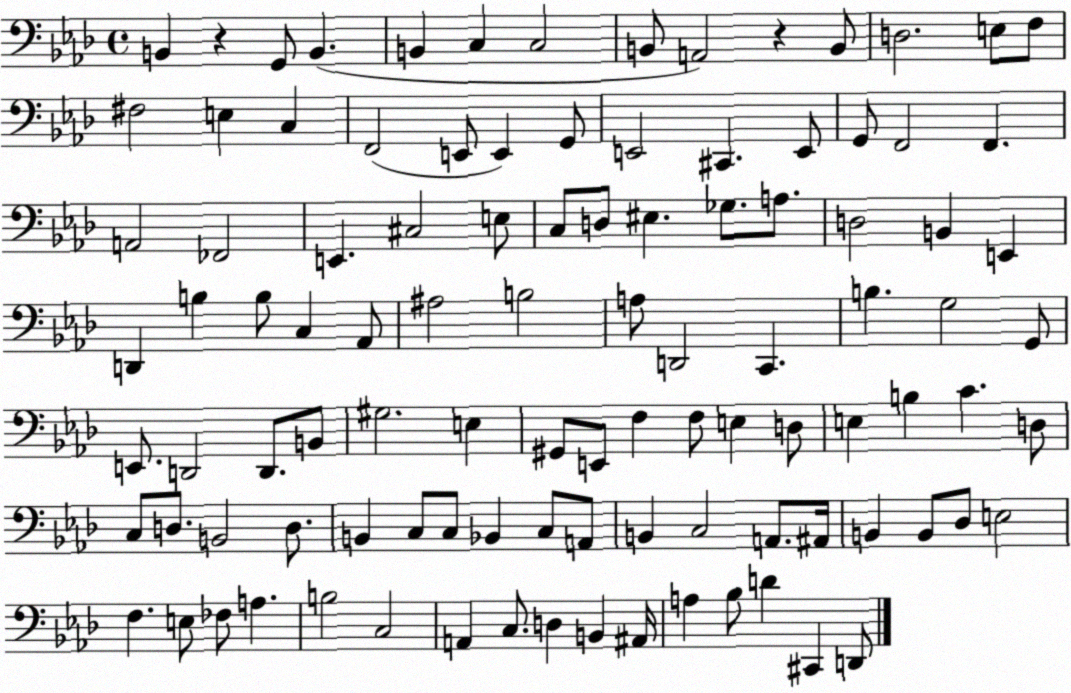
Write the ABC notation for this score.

X:1
T:
M:C
L:1/8
K:Ab clef=bass
=B,,2 z2 G,, (=B,,3 | =B,,2 C,2 C,4 | =B,, =A,,4) z2 =B,, | =D,6 =E, F, |
^F,4 =E,2 C,2 | (F,,4 =E,, =E,,2) G,, | =E,,4 ^C,,3 =E,, | G,, F,,4 F,,3 |
=A,,4 _F,,4 | =E,,3 ^C,4 =E, | C, =D, ^E,3 _G,3/2 =A,3/2 | =D,4 =B,,2 =E,,2 |
=D,,2 =B,2 =B, C,2 A,, | ^A,4 =B,4 | =A, =D,,4 C,,3 | =B,3 G,4 G,, |
=E,,3/2 =D,,4 =D,,3/2 =B,, | ^G,6 =E,2 | ^G,, =E,, F,2 F, =E,2 =D, | =E,2 =B,2 C3 =D, |
C, =D,3/2 =B,,4 =D,3/2 | =B,,2 C, C, _B,,2 C, =A,, | =B,,2 C,4 =A,,3/2 ^A,,/2 | =B,,2 =B,, D, =E,4 |
F,3 =E, _F, =A,3 | =B,4 C,4 | =A,,2 C,3/2 =D,2 =B,,2 ^A,,/2 | =A,2 B, =D2 ^C,,2 =D,, |]